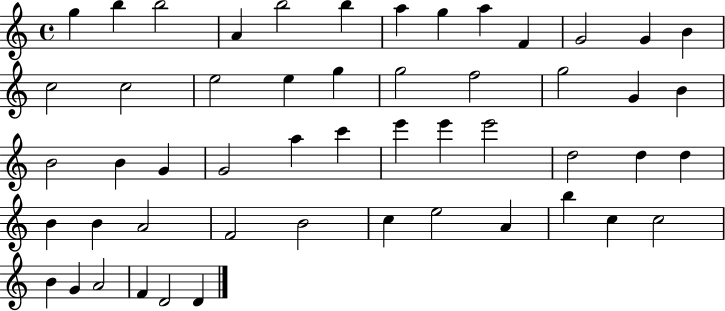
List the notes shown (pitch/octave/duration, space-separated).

G5/q B5/q B5/h A4/q B5/h B5/q A5/q G5/q A5/q F4/q G4/h G4/q B4/q C5/h C5/h E5/h E5/q G5/q G5/h F5/h G5/h G4/q B4/q B4/h B4/q G4/q G4/h A5/q C6/q E6/q E6/q E6/h D5/h D5/q D5/q B4/q B4/q A4/h F4/h B4/h C5/q E5/h A4/q B5/q C5/q C5/h B4/q G4/q A4/h F4/q D4/h D4/q